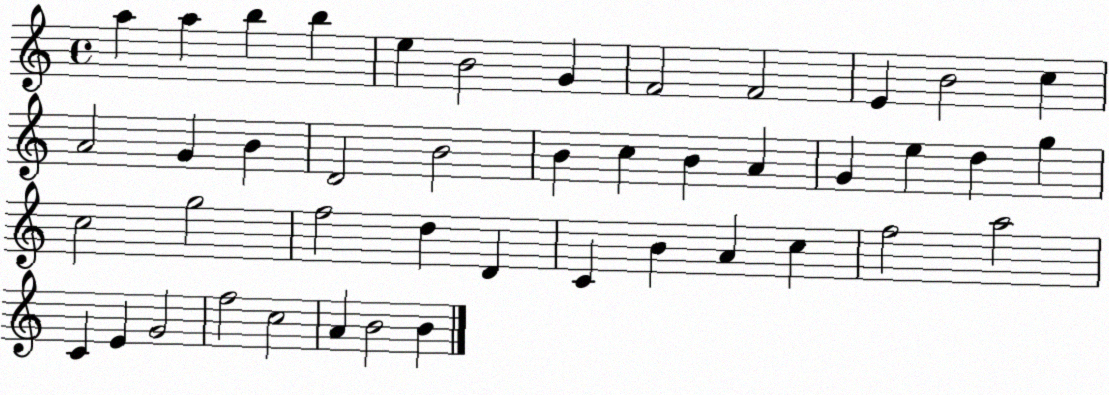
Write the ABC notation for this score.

X:1
T:
M:C
L:1/8
K:C
a2 a2 b2 b2 | e2 B4 G2 | F4 F4 | E2 B4 c2 |
A4 G2 B2 | D4 B4 | B2 c2 B2 A2 | G2 e2 d2 g2 |
c4 g4 | f4 d2 D2 | C2 B2 A2 c2 | f4 a4 |
C2 E2 G4 | f4 c4 | A2 B4 B2 |]